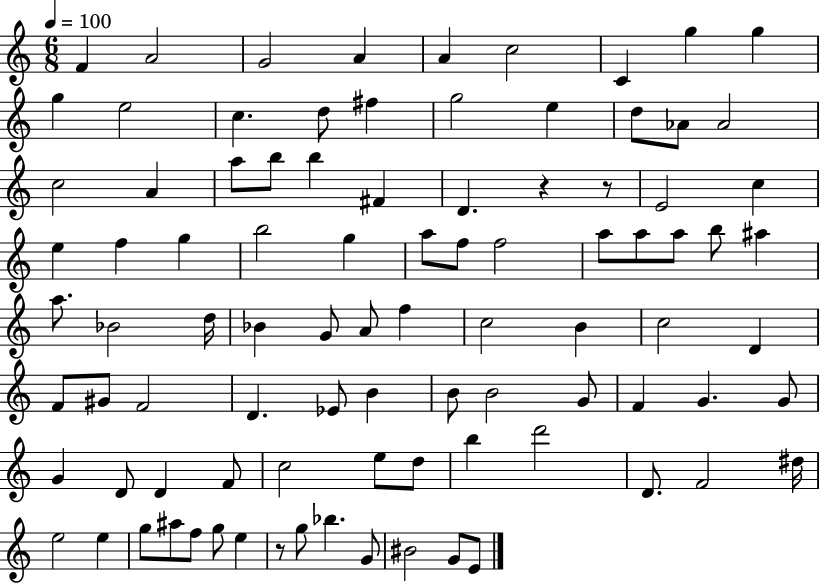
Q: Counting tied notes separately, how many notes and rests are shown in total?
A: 92